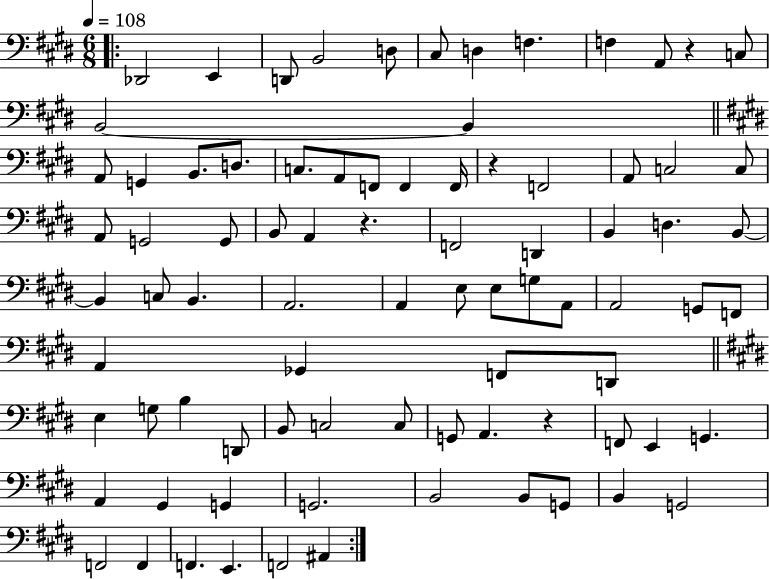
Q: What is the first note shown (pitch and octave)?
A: Db2